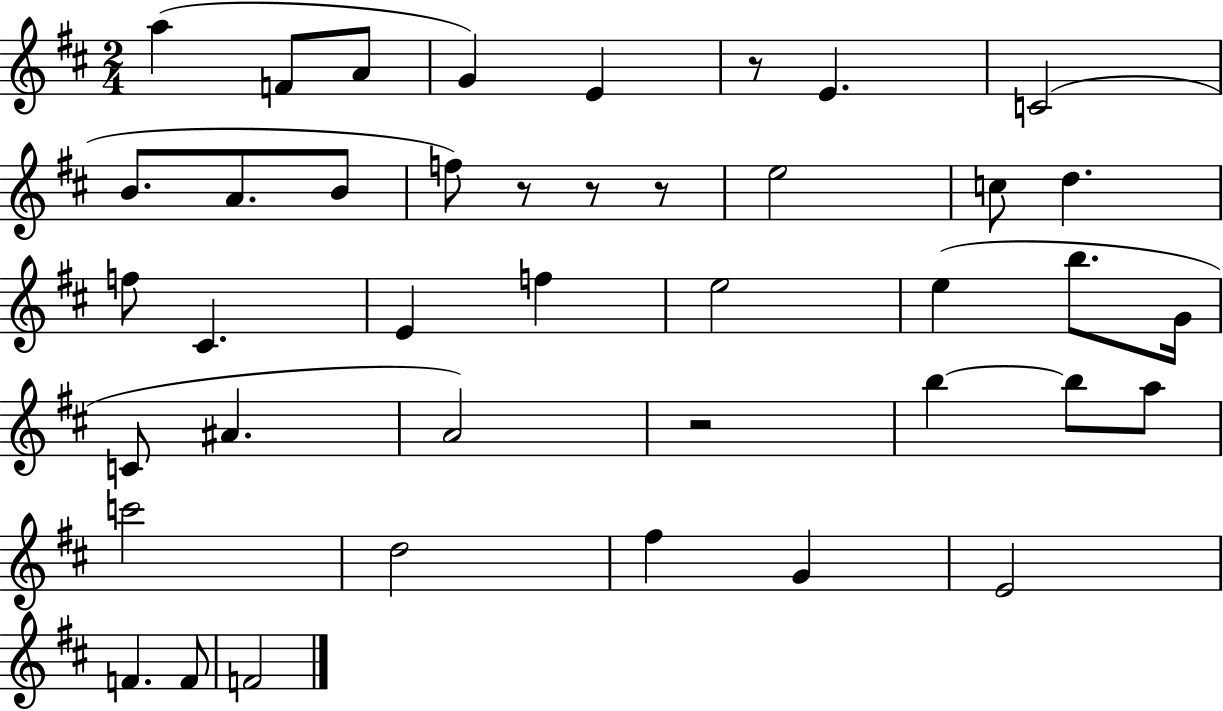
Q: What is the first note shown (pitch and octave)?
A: A5